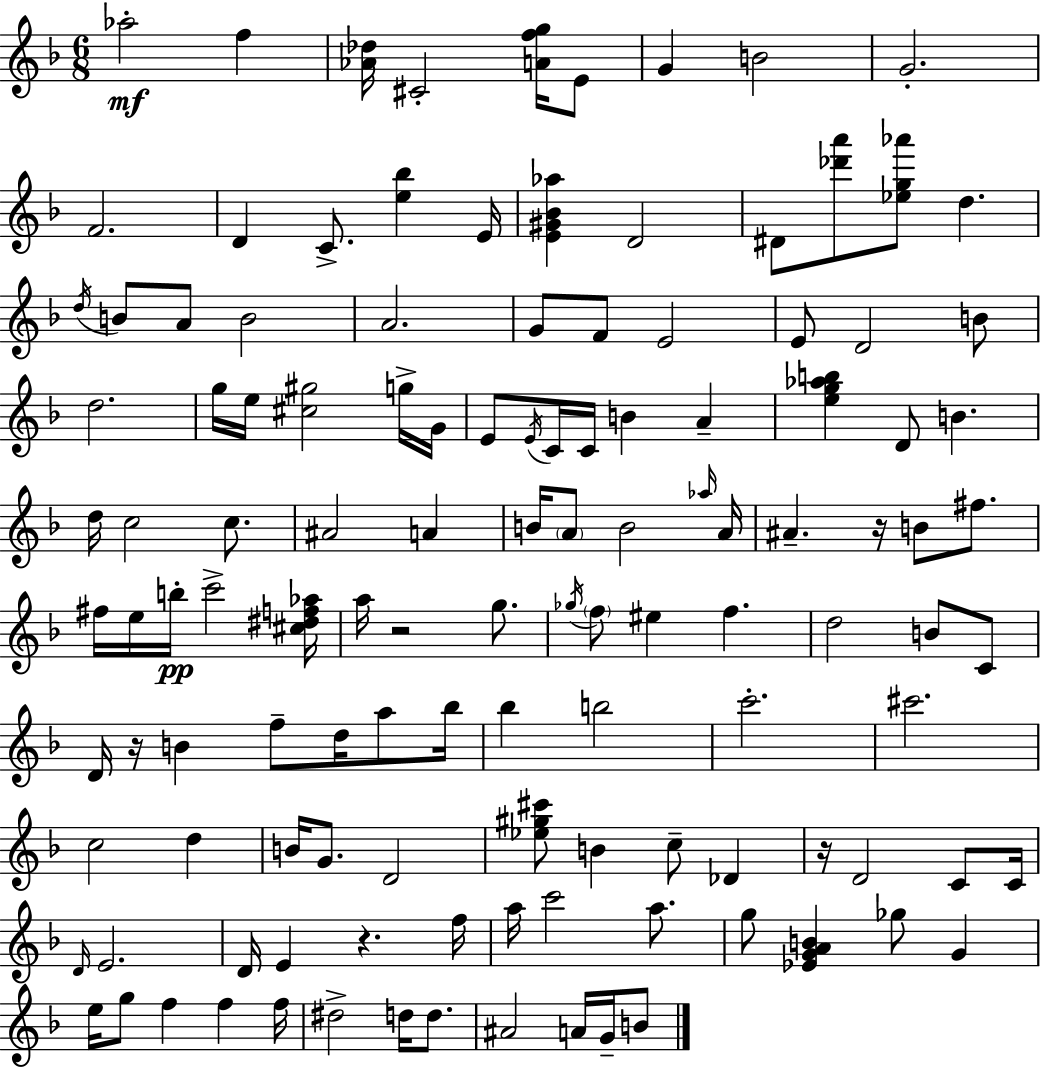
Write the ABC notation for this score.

X:1
T:
M:6/8
L:1/8
K:F
!mf!._a4 f2 | [_A_d]/2 .^C4 [=Afg]/2 E | G2 =B4 | .G6 |
F6 | D2 !accent!C3/2 [eb]2 E/2 | [E^GB_a]2 D4 | ^D [_d'a'] [_eg_a'] =d3 |
{/d/2} =B A =B4 | A6 | G F E4 | E D4 =B |
d6 | g/2 e/2 [^c^g]4 !accent!=g/2 =G/2 | E {/E/2} C/2 C/2 =B2 !tenuto!A2 | [eg_a=b]2 D =B3 |
d/2 c4 c3/2 | ^A4 =A2 | =B/2 A =B4 {_a/2} =A/2 | !tenuto!^A3 z/2 =B ^f3/2 |
^f/2 e/2 !pp!.=b/2 !accent!c'4 [^c^d=f_a]/2 | a/2 z4 g3/2 | {/_g/2} f ^e2 f3 | d4 =B C |
D/2 z/2 =B2 !tenuto!f d/2 a _b/2 | b2 =b4 | .c'6 | ^c'6 |
c4 d2 | =B/2 G3/2 D4 | [_e^g^c'] =B2 !tenuto!=c _D2 | z/2 D4 C C/2 |
{D/2} E6 | D/2 E2 z3 f/2 | a/2 c'4 a3/2 | g [_EGA=B]2 _g =G2 |
e/2 g f2 f2 f/2 | !accent!^d4 =d/2 =d3/2 | ^A4 =A/2 !tenuto!G/2 =B |]